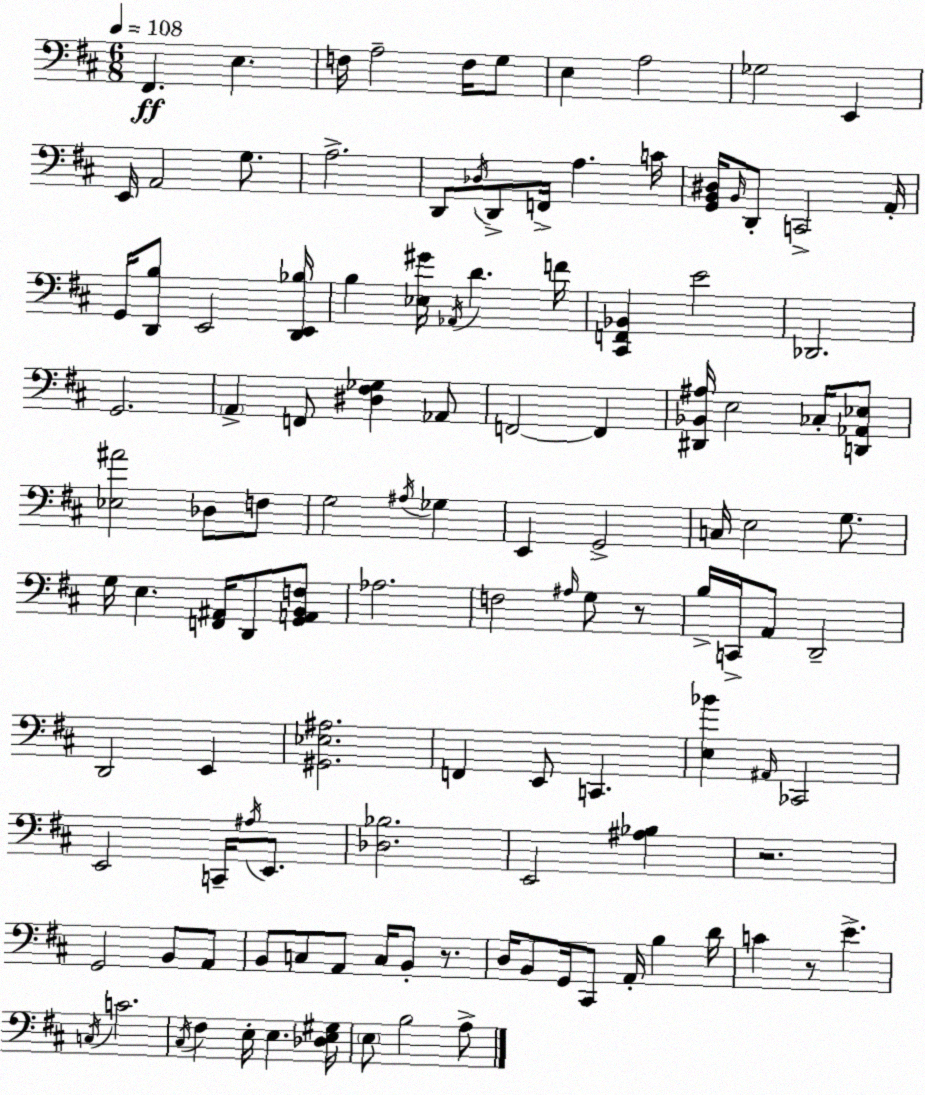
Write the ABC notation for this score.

X:1
T:
M:6/8
L:1/8
Q:1/4=108
K:D clef=bass
!ff!F,,3 E,3 | =F,/2 !tenuto!A,4 =F,/2 G, | E,2 A,4 | _G,4 E,,2 |
E,,/2 A,,4 G,3/2 | !accent!A,6 | D,, {/_D,/2} !accent!=D,, !accent!=F,,/2 A,3 =C/2 | [G,,B,,^D,]/2 {B,,/2} .=D,, !accent!=C,,4 .A,,/2 |
G,,/2 [D,,B,] E,,4 [D,,E,,_B,]/2 | B,2 [_E,^G]/2 {/_A,,/2} D3 =F/2 | [C,,=F,,_B,,]2 E4 | _D,,6 |
G,,6 | !accent!A,,2 =F,, [^D,^F,_G,]2 _A,, | =F,,4- =F,,2 | [^D,,_B,,^A,]/2 E,4 ._C,/2 [=D,,_A,,_E,] |
[_E,^A]4 _D, =F, | G,4 {/^A,/2} _G,2 | E,,2 !accent!G,,4 | =C,/2 E,4 G,3/2 |
G,/2 E,3 [=F,,^A,,]/2 D,, [G,,=A,,B,,=F,] | _A,6 | =F,4 {^A,/2} G, z | !accent!B,/2 !accent!=C,,/2 A,, !tenuto!D,,4 |
D,,4 E,,2 | [^G,,_E,^A,]6 | =F,,2 E,, =C,,3 | [E,_B]2 {^A,,/2} _C,,4 |
E,,4 !tenuto!=C,,/2 {/^A,/2} E,,3/2 | [_D,_B,]6 | E,,4 [^A,_B,]2 | z6 |
G,,4 B,, A,, | B,, =C, A,, =C,/2 .B,, z3/2 | D,/2 B,, G,,/2 C,, .A,,/2 B,2 D/2 | =C2 z !accent!E3 |
{/=C,/2} =C6 | {/C,/2} F,2 .E,/2 E,3 [_D,E,^G,]/2 | E, B,4 !accent!A, |]